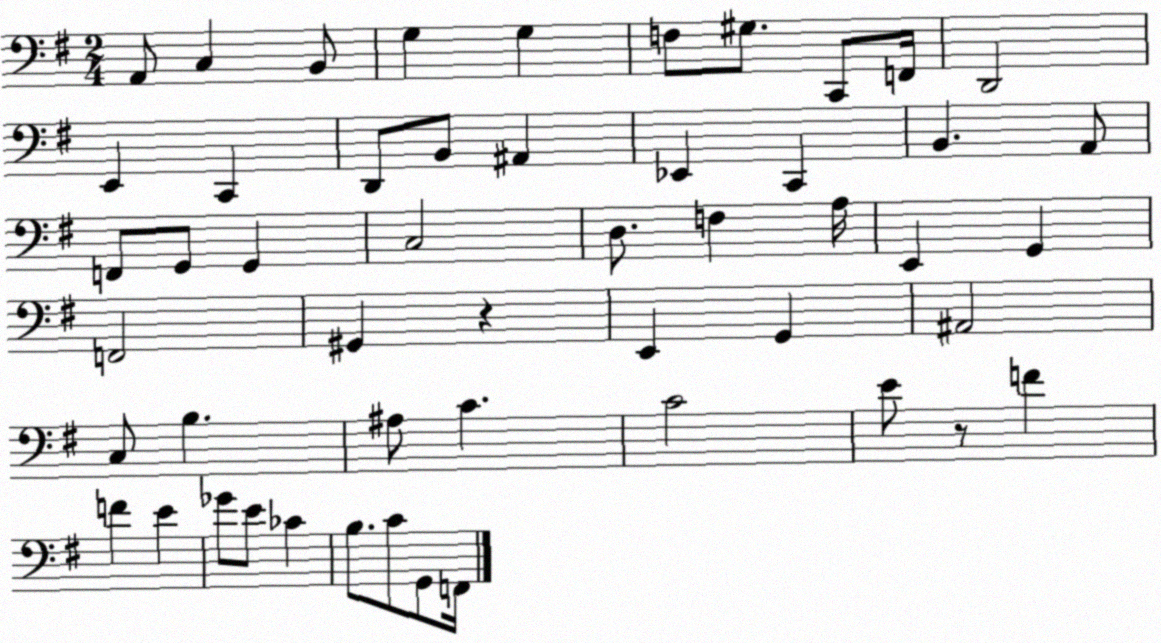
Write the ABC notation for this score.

X:1
T:
M:2/4
L:1/8
K:G clef=bass
A,, C,2 B,, | G,2 G,2 | =F, ^G,3/2 C,, =F,,/2 | D,,4 |
E,,2 C,,2 | D,, B,, ^A,,2 | _E,,2 C,,2 | B,,3 A,, |
=F,, G,, G,,2 | C,4 | D,3/2 =F,2 A,/2 | E,,2 G,,2 |
=F,,4 | ^G,,2 z2 | E,,2 G,,2 | ^A,,4 |
C, B,3 | ^A, C3 | C4 | E z =F2 |
=F2 E2 | _G E _C2 | B,3/2 C G,, =F,,/2 |]